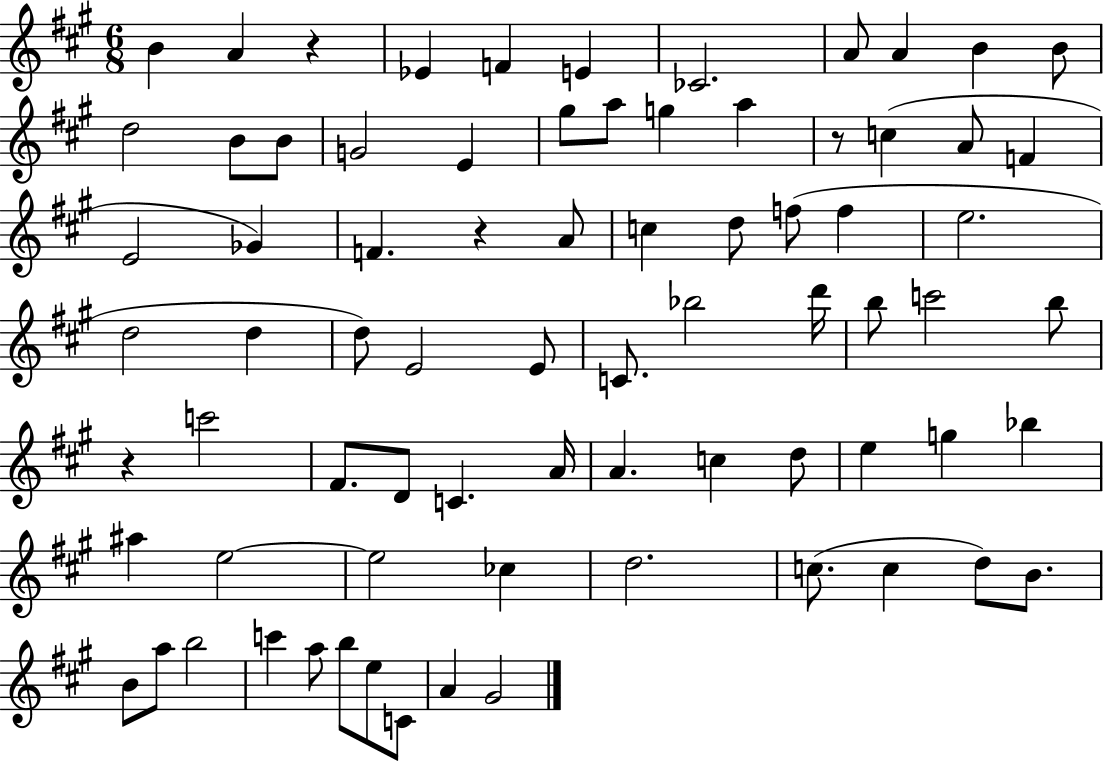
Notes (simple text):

B4/q A4/q R/q Eb4/q F4/q E4/q Cb4/h. A4/e A4/q B4/q B4/e D5/h B4/e B4/e G4/h E4/q G#5/e A5/e G5/q A5/q R/e C5/q A4/e F4/q E4/h Gb4/q F4/q. R/q A4/e C5/q D5/e F5/e F5/q E5/h. D5/h D5/q D5/e E4/h E4/e C4/e. Bb5/h D6/s B5/e C6/h B5/e R/q C6/h F#4/e. D4/e C4/q. A4/s A4/q. C5/q D5/e E5/q G5/q Bb5/q A#5/q E5/h E5/h Cb5/q D5/h. C5/e. C5/q D5/e B4/e. B4/e A5/e B5/h C6/q A5/e B5/e E5/e C4/e A4/q G#4/h